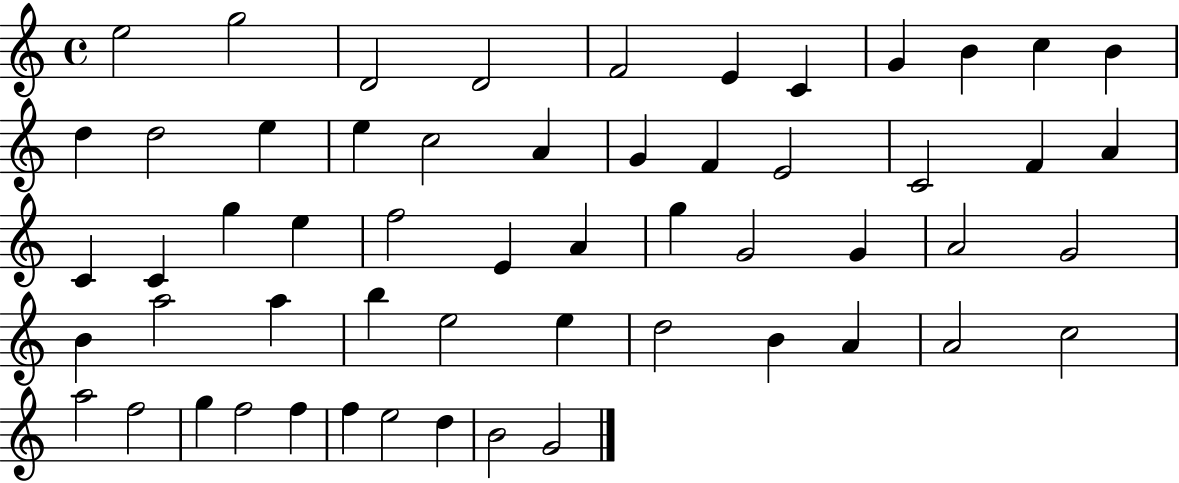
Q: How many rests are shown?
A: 0